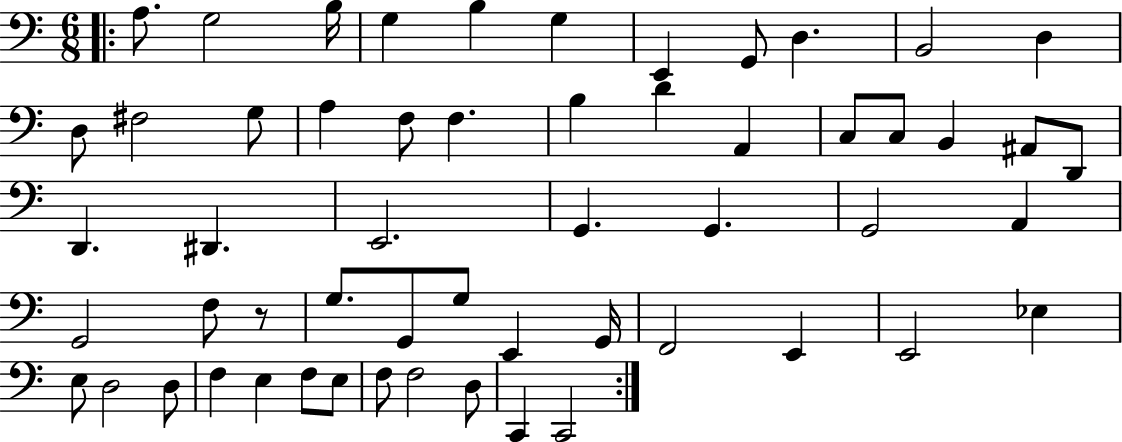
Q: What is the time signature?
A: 6/8